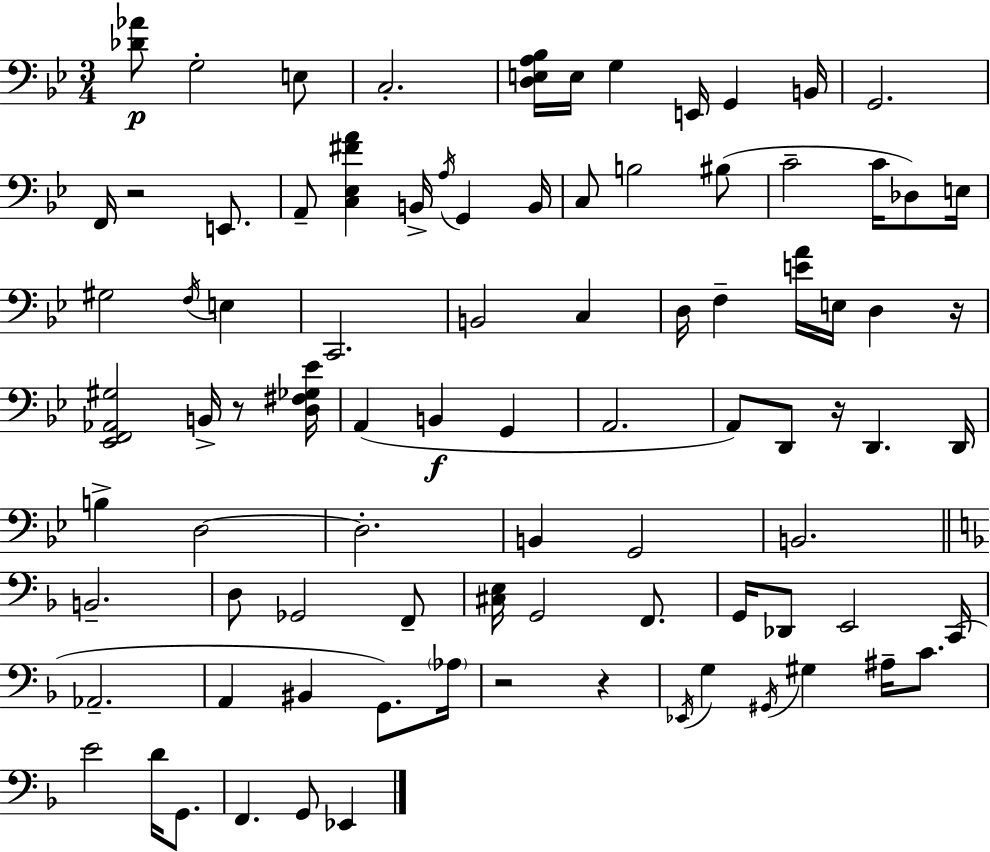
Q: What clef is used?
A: bass